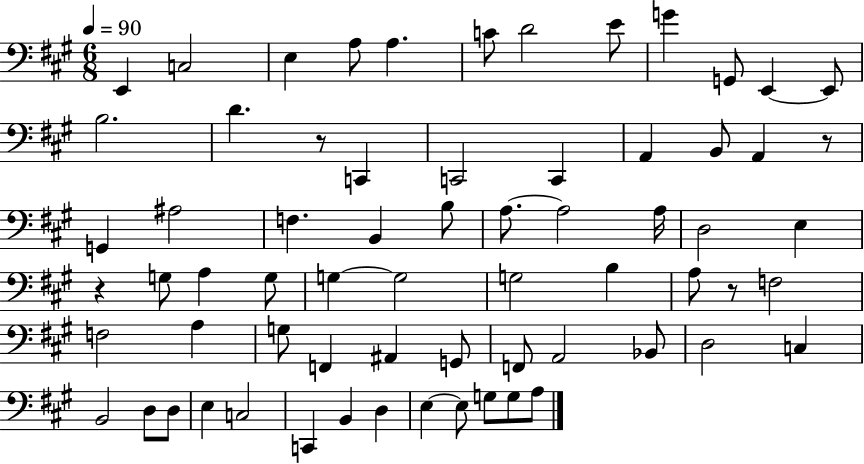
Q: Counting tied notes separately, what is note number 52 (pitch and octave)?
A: D3